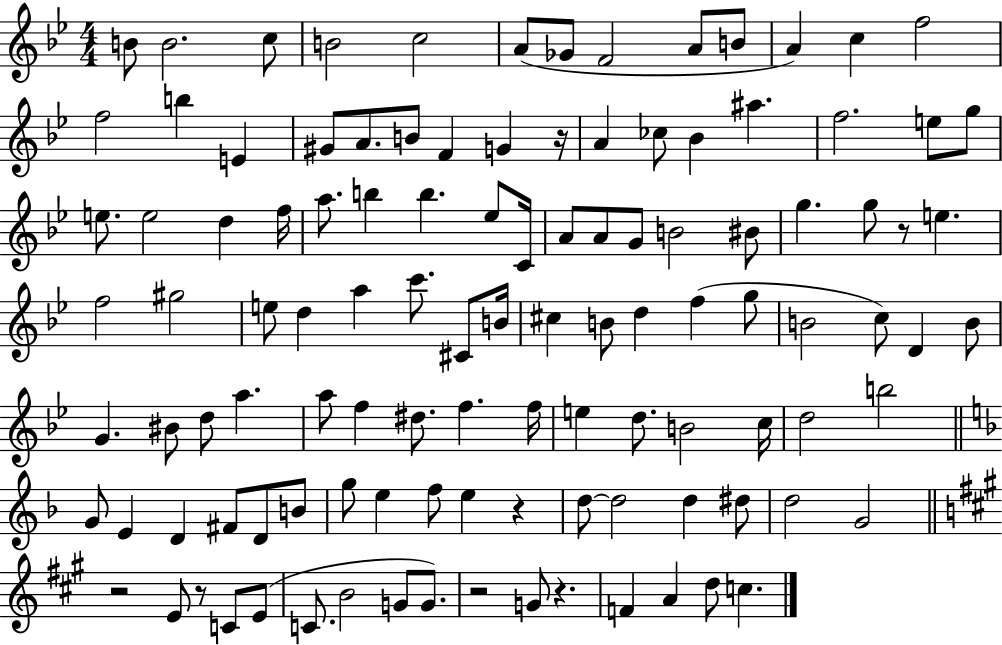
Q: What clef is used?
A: treble